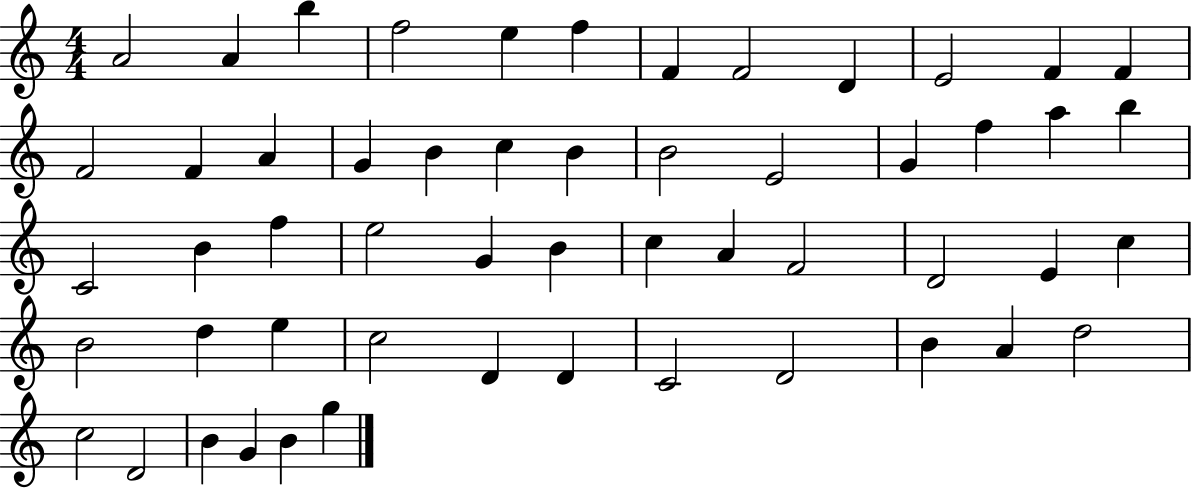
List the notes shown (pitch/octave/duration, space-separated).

A4/h A4/q B5/q F5/h E5/q F5/q F4/q F4/h D4/q E4/h F4/q F4/q F4/h F4/q A4/q G4/q B4/q C5/q B4/q B4/h E4/h G4/q F5/q A5/q B5/q C4/h B4/q F5/q E5/h G4/q B4/q C5/q A4/q F4/h D4/h E4/q C5/q B4/h D5/q E5/q C5/h D4/q D4/q C4/h D4/h B4/q A4/q D5/h C5/h D4/h B4/q G4/q B4/q G5/q